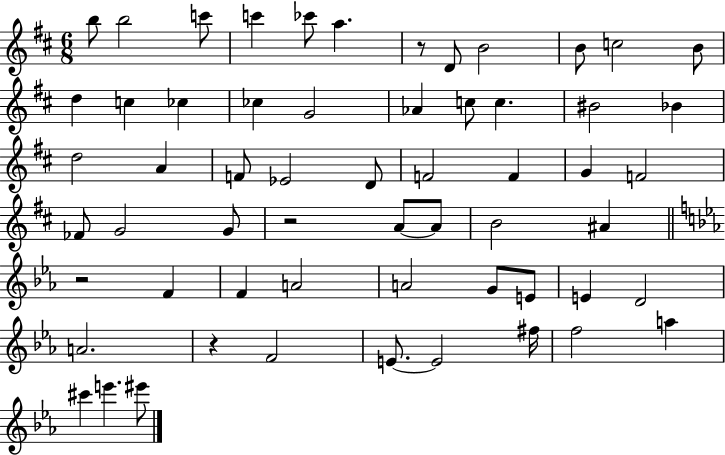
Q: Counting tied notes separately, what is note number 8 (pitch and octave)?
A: B4